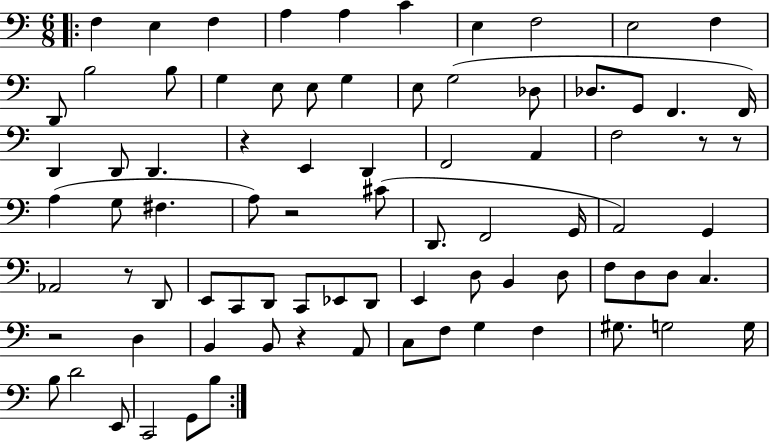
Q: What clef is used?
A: bass